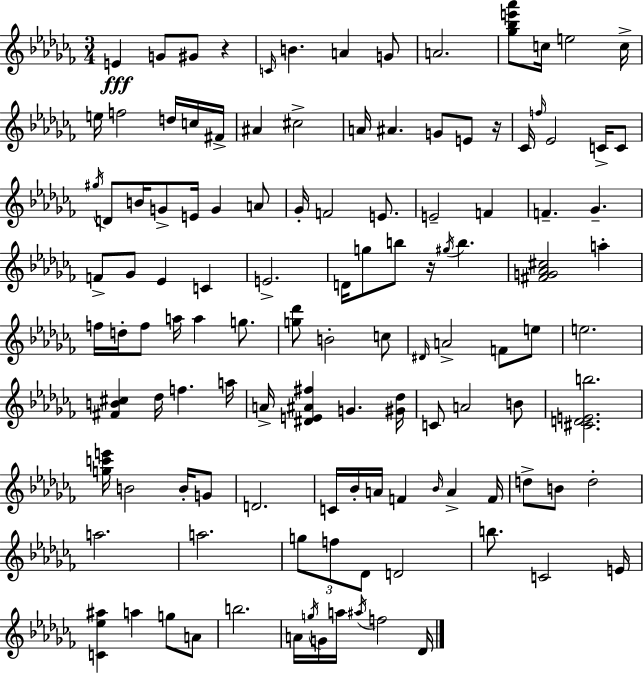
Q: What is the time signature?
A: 3/4